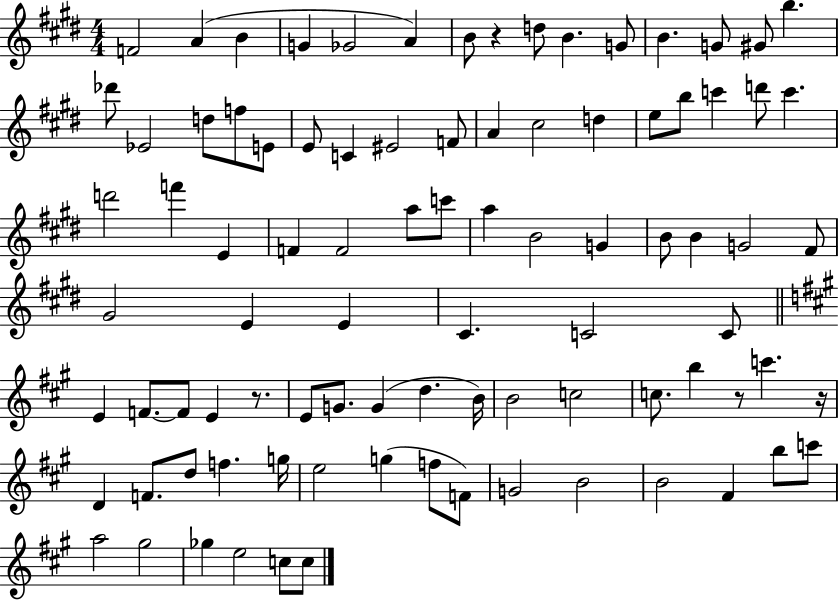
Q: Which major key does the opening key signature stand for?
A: E major